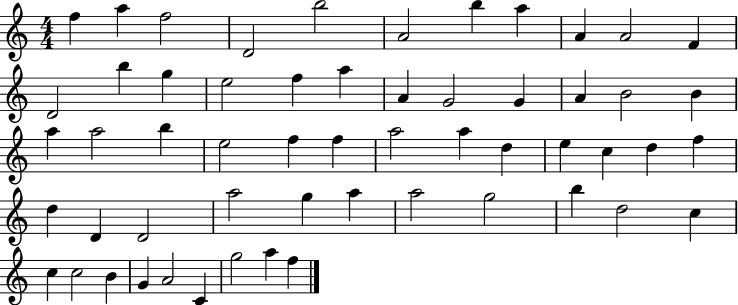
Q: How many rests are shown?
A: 0